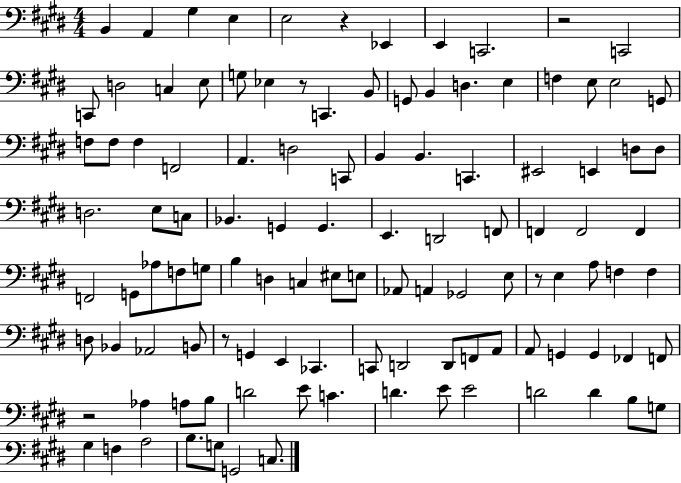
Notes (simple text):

B2/q A2/q G#3/q E3/q E3/h R/q Eb2/q E2/q C2/h. R/h C2/h C2/e D3/h C3/q E3/e G3/e Eb3/q R/e C2/q. B2/e G2/e B2/q D3/q. E3/q F3/q E3/e E3/h G2/e F3/e F3/e F3/q F2/h A2/q. D3/h C2/e B2/q B2/q. C2/q. E#2/h E2/q D3/e D3/e D3/h. E3/e C3/e Bb2/q. G2/q G2/q. E2/q. D2/h F2/e F2/q F2/h F2/q F2/h G2/e Ab3/e F3/e G3/e B3/q D3/q C3/q E#3/e E3/e Ab2/e A2/q Gb2/h E3/e R/e E3/q A3/e F3/q F3/q D3/e Bb2/q Ab2/h B2/e R/e G2/q E2/q Cb2/q. C2/e D2/h D2/e F2/e A2/e A2/e G2/q G2/q Fb2/q F2/e R/h Ab3/q A3/e B3/e D4/h E4/e C4/q. D4/q. E4/e E4/h D4/h D4/q B3/e G3/e G#3/q F3/q A3/h B3/e. G3/e G2/h C3/e.